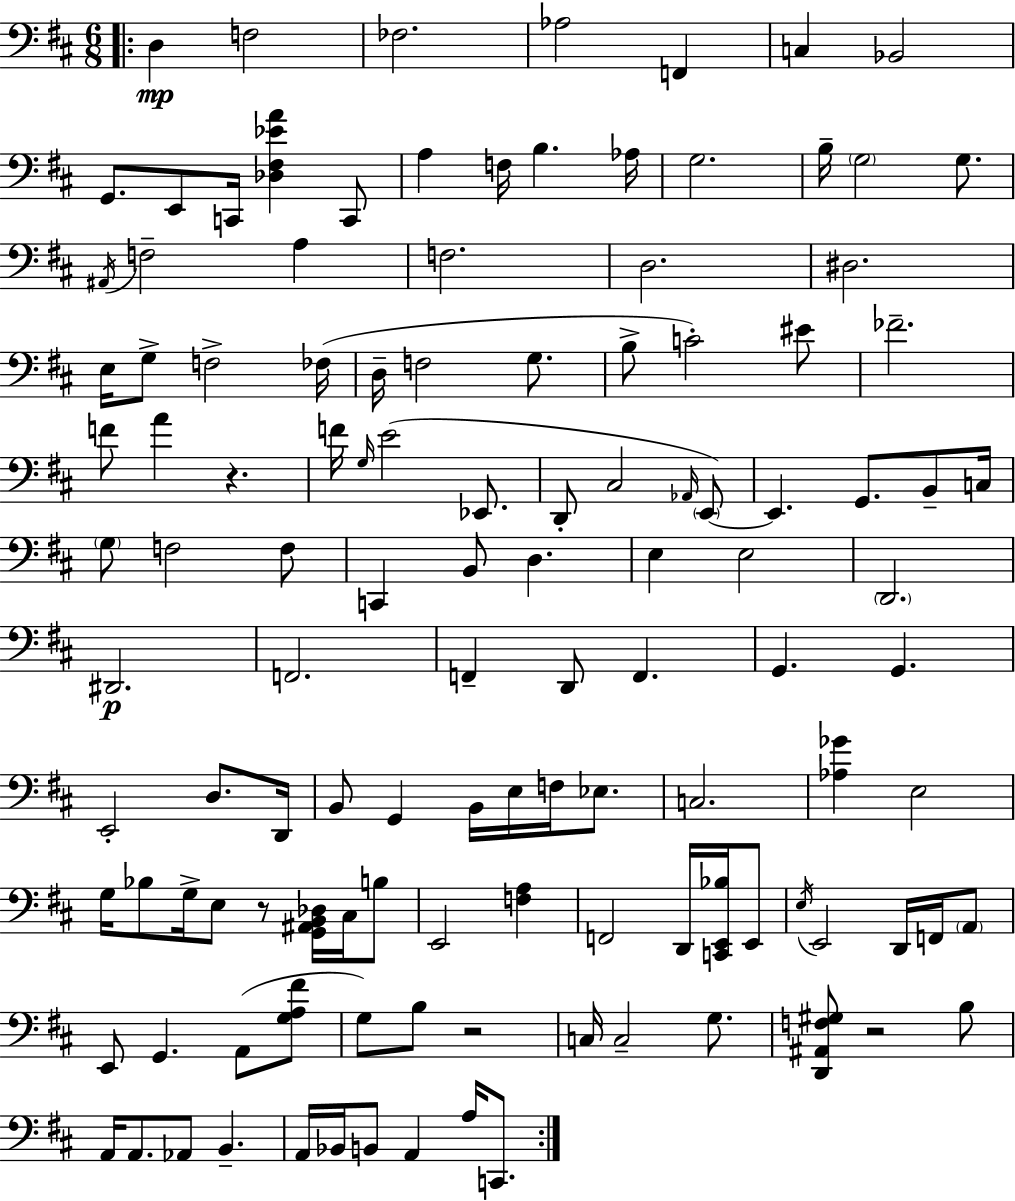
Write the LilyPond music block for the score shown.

{
  \clef bass
  \numericTimeSignature
  \time 6/8
  \key d \major
  \repeat volta 2 { \bar ".|:" d4\mp f2 | fes2. | aes2 f,4 | c4 bes,2 | \break g,8. e,8 c,16 <des fis ees' a'>4 c,8 | a4 f16 b4. aes16 | g2. | b16-- \parenthesize g2 g8. | \break \acciaccatura { ais,16 } f2-- a4 | f2. | d2. | dis2. | \break e16 g8-> f2-> fes16( | d16-- f2 g8. | b8-> c'2-.) eis'8 | fes'2.-- | \break f'8 a'4 r4. | f'16 \grace { g16 }( e'2 ees,8. | d,8-. cis2 \grace { aes,16 }) \parenthesize e,8~ | e,4. g,8. b,8-- c16 | \break \parenthesize g8 f2 f8 | c,4 b,8 d4. | e4 e2 | \parenthesize d,2. | \break dis,2.\p | f,2. | f,4-- d,8 f,4. | g,4. g,4. | \break e,2-. d8. d,16 | b,8 g,4 b,16 e16 f16 ees8. | c2. | <aes ges'>4 e2 | \break g16 bes8 g16-> e8 r8 <g, ais, b, des>16 cis16 b8 | e,2 <f a>4 | f,2 d,16 <c, e, bes>16 e,8 | \acciaccatura { e16 } e,2 d,16 f,16 \parenthesize a,8 | \break e,8 g,4. a,8( <g a fis'>8 | g8) b8 r2 | c16 c2-- g8. | <d, ais, f gis>8 r2 b8 | \break a,16 a,8. aes,8 b,4.-- | a,16 bes,16 b,8 a,4 a16 c,8. | }
}